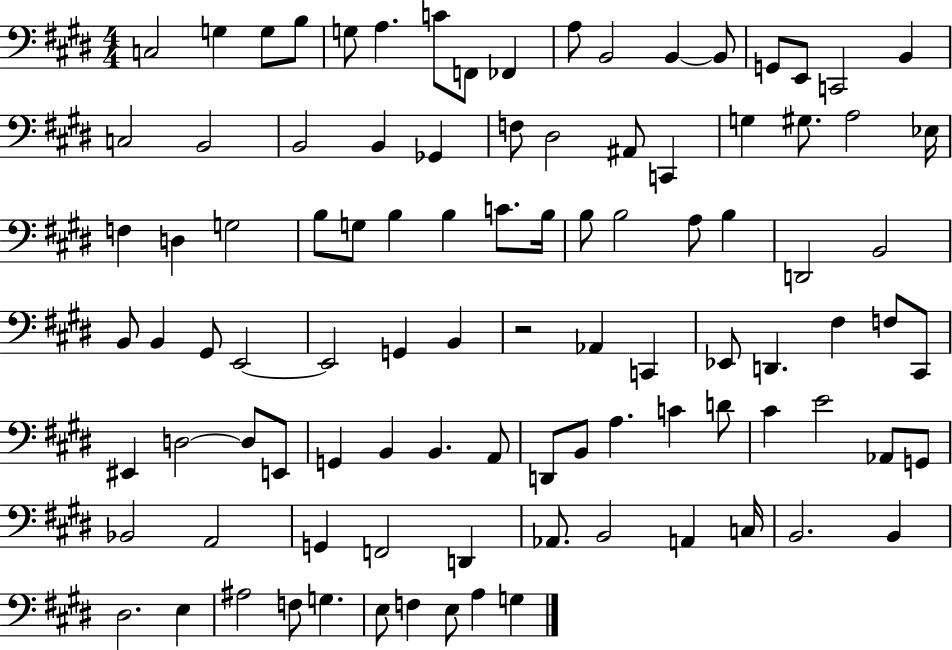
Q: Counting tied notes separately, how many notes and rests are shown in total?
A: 98